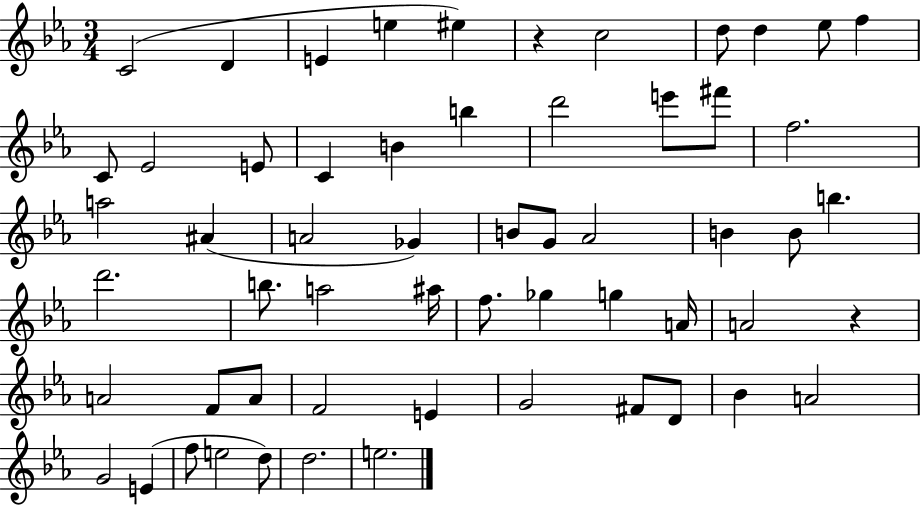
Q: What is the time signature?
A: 3/4